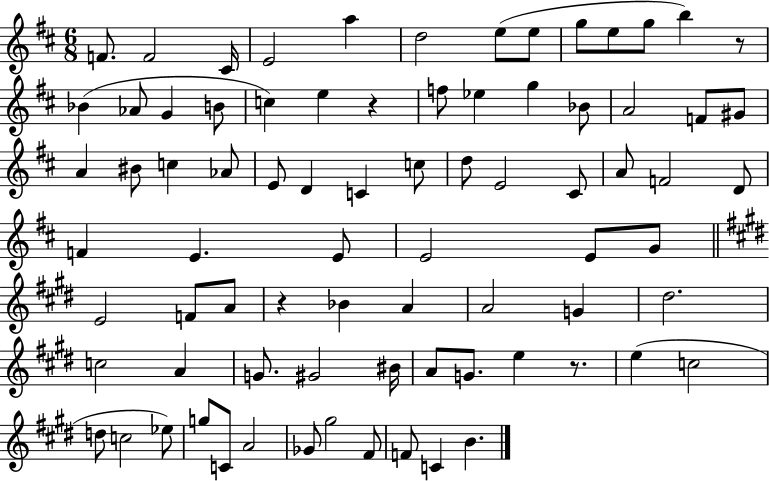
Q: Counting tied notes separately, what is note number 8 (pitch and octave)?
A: E5